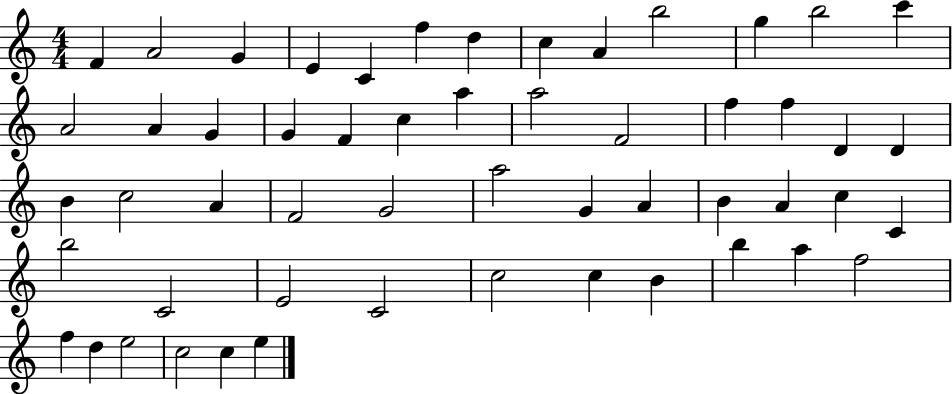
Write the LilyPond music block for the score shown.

{
  \clef treble
  \numericTimeSignature
  \time 4/4
  \key c \major
  f'4 a'2 g'4 | e'4 c'4 f''4 d''4 | c''4 a'4 b''2 | g''4 b''2 c'''4 | \break a'2 a'4 g'4 | g'4 f'4 c''4 a''4 | a''2 f'2 | f''4 f''4 d'4 d'4 | \break b'4 c''2 a'4 | f'2 g'2 | a''2 g'4 a'4 | b'4 a'4 c''4 c'4 | \break b''2 c'2 | e'2 c'2 | c''2 c''4 b'4 | b''4 a''4 f''2 | \break f''4 d''4 e''2 | c''2 c''4 e''4 | \bar "|."
}